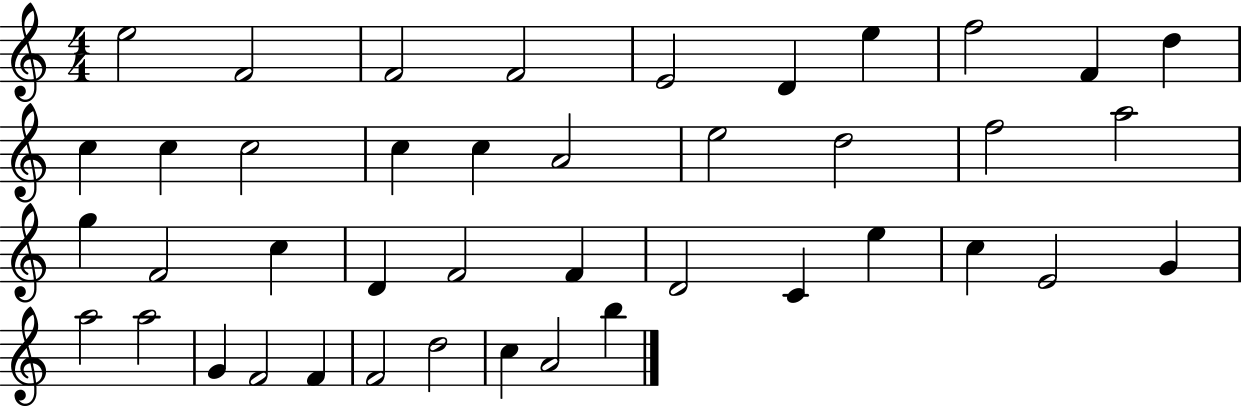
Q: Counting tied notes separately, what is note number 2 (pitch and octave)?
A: F4